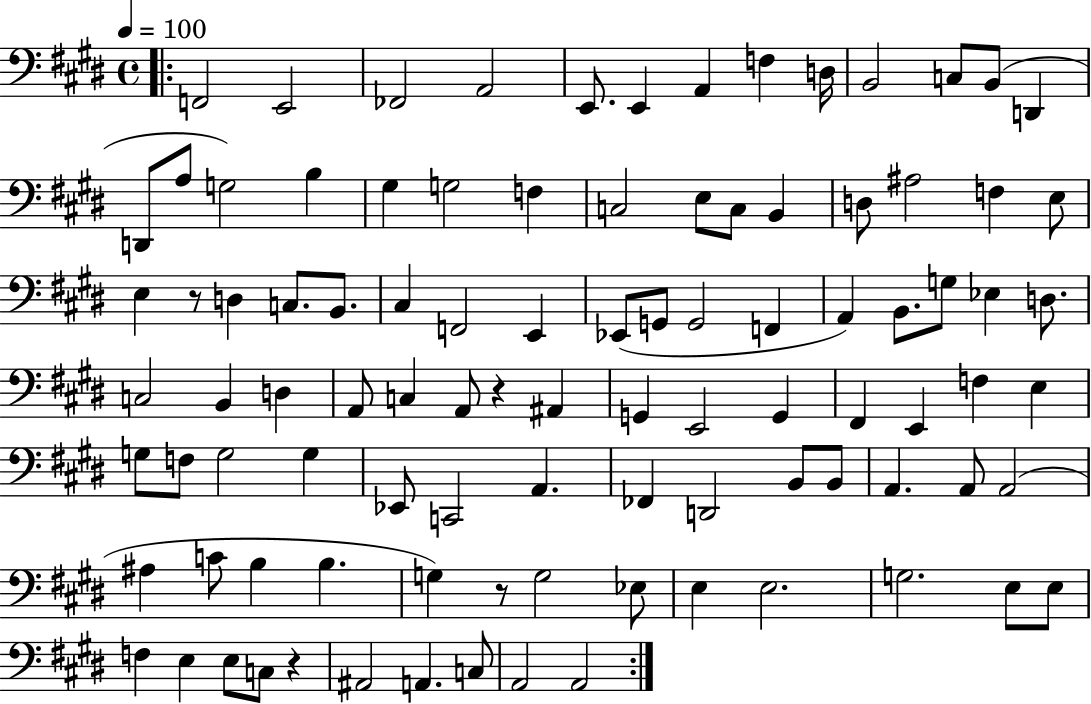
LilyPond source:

{
  \clef bass
  \time 4/4
  \defaultTimeSignature
  \key e \major
  \tempo 4 = 100
  \repeat volta 2 { \bar ".|:" f,2 e,2 | fes,2 a,2 | e,8. e,4 a,4 f4 d16 | b,2 c8 b,8( d,4 | \break d,8 a8 g2) b4 | gis4 g2 f4 | c2 e8 c8 b,4 | d8 ais2 f4 e8 | \break e4 r8 d4 c8. b,8. | cis4 f,2 e,4 | ees,8( g,8 g,2 f,4 | a,4) b,8. g8 ees4 d8. | \break c2 b,4 d4 | a,8 c4 a,8 r4 ais,4 | g,4 e,2 g,4 | fis,4 e,4 f4 e4 | \break g8 f8 g2 g4 | ees,8 c,2 a,4. | fes,4 d,2 b,8 b,8 | a,4. a,8 a,2( | \break ais4 c'8 b4 b4. | g4) r8 g2 ees8 | e4 e2. | g2. e8 e8 | \break f4 e4 e8 c8 r4 | ais,2 a,4. c8 | a,2 a,2 | }
}